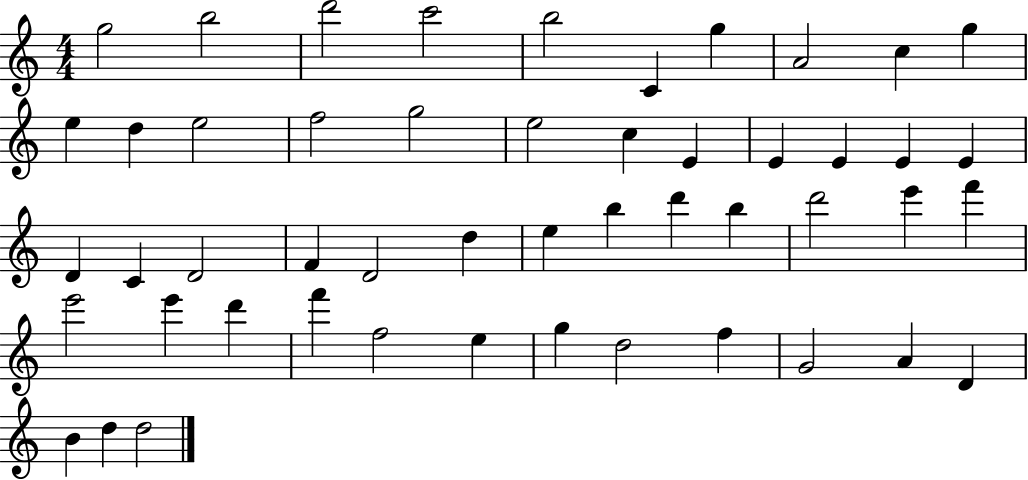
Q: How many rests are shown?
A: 0